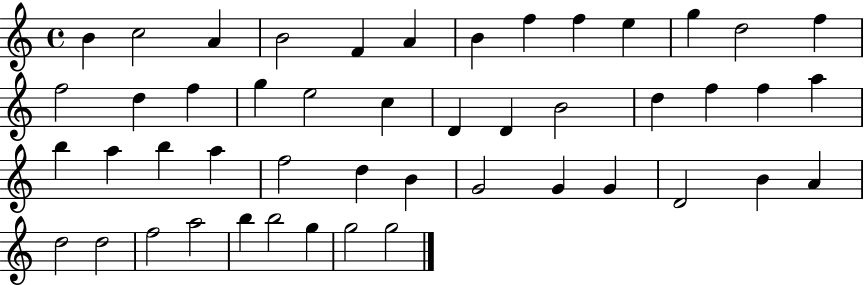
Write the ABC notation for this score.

X:1
T:
M:C
L:1/8
K:C
B2 c4 A2 | B4 F2 A2 | B2 f2 f2 e2 | g2 d4 f2 |
f4 d2 f2 | g2 e4 c2 | D2 D2 B4 | d2 f2 f2 a2 |
b2 a2 b2 a2 | f4 d2 B2 | G4 G2 G2 | D4 B2 A2 |
d4 d4 | f4 a4 | b2 b4 g2 | g4 g4 |]